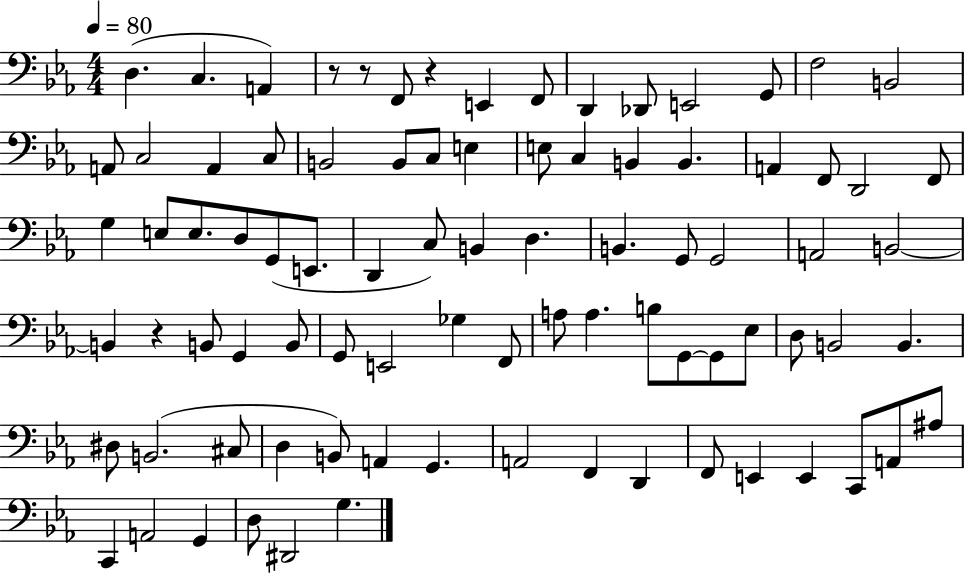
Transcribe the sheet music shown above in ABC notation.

X:1
T:
M:4/4
L:1/8
Q:1/4=80
K:Eb clef=bass
(D,3 C,3 =A,,2) | z z F,, z2 =E,,2 F,, | D,,2 _D,, =E,,4 G,, | F,4 =B,,4 |
=A,, C,4 =A,,2 C, | =B,,4 =B,, C, =E,2 | =E, C,2 =B,,2 =B,,3 | =A,,2 F,, D,,4 F,, |
G,2 =E, =E,3/2 D, (G,, =E,,3/2 | D,,2 C,) =B,,2 D,3 | =B,,3 G,, G,,4 | =A,,4 =B,,4- |
=B,,2 z2 =B,, G,,2 =B,, | G,, =E,,4 _G,2 F,, | =A, =A,3 =B, G,,- G,, E, | D, =B,,4 =B,,3 |
^D, (=B,,6 ^C, | D,2 =B,,) =A,,2 G,,3 | =A,,4 F,,2 D,,2 | F,, =E,,2 =E,,2 C,, =A,, ^A, |
C,,2 =A,,4 G,,2 | D, ^D,,4 G,3 |]